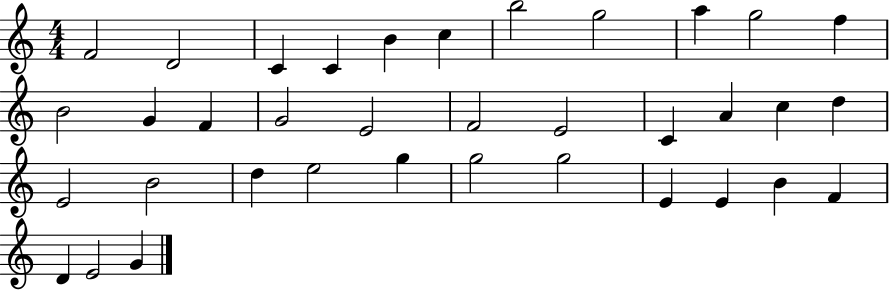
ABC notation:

X:1
T:
M:4/4
L:1/8
K:C
F4 D4 | C2 C2 B2 c2 | b4 g4 | a2 g4 f2 |
B4 G2 F2 | G4 E4 | F4 E4 | C2 A2 c2 d2 |
E4 B4 | d2 e4 g2 | g4 g4 | E2 E2 B2 F2 |
D2 E4 G2 |]